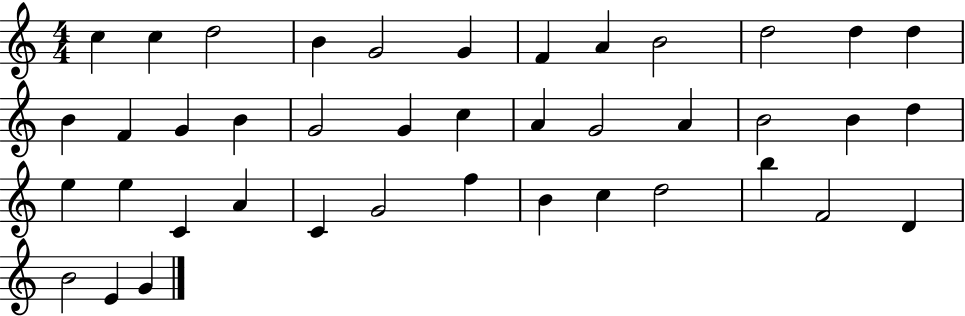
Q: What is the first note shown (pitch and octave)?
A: C5